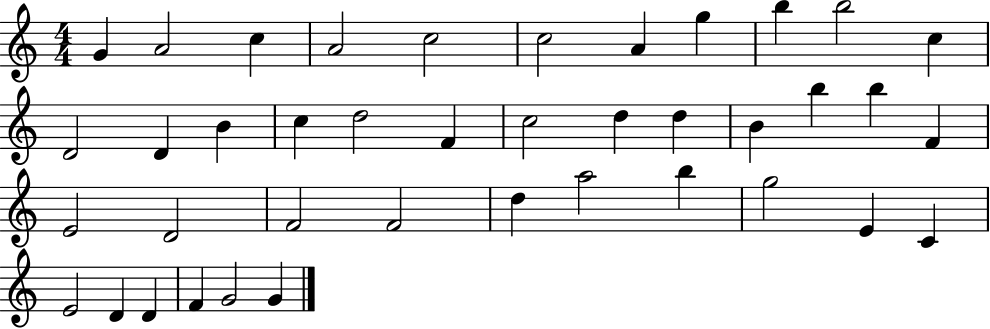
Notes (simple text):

G4/q A4/h C5/q A4/h C5/h C5/h A4/q G5/q B5/q B5/h C5/q D4/h D4/q B4/q C5/q D5/h F4/q C5/h D5/q D5/q B4/q B5/q B5/q F4/q E4/h D4/h F4/h F4/h D5/q A5/h B5/q G5/h E4/q C4/q E4/h D4/q D4/q F4/q G4/h G4/q